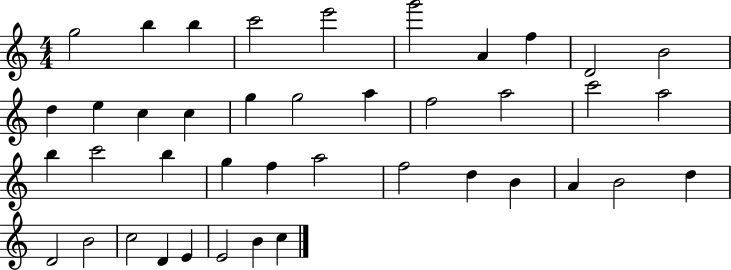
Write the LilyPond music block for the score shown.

{
  \clef treble
  \numericTimeSignature
  \time 4/4
  \key c \major
  g''2 b''4 b''4 | c'''2 e'''2 | g'''2 a'4 f''4 | d'2 b'2 | \break d''4 e''4 c''4 c''4 | g''4 g''2 a''4 | f''2 a''2 | c'''2 a''2 | \break b''4 c'''2 b''4 | g''4 f''4 a''2 | f''2 d''4 b'4 | a'4 b'2 d''4 | \break d'2 b'2 | c''2 d'4 e'4 | e'2 b'4 c''4 | \bar "|."
}